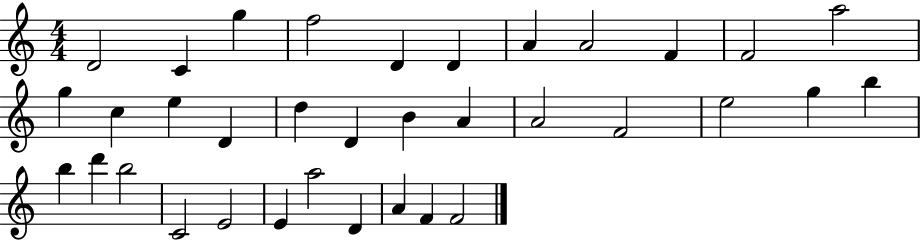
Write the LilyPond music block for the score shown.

{
  \clef treble
  \numericTimeSignature
  \time 4/4
  \key c \major
  d'2 c'4 g''4 | f''2 d'4 d'4 | a'4 a'2 f'4 | f'2 a''2 | \break g''4 c''4 e''4 d'4 | d''4 d'4 b'4 a'4 | a'2 f'2 | e''2 g''4 b''4 | \break b''4 d'''4 b''2 | c'2 e'2 | e'4 a''2 d'4 | a'4 f'4 f'2 | \break \bar "|."
}